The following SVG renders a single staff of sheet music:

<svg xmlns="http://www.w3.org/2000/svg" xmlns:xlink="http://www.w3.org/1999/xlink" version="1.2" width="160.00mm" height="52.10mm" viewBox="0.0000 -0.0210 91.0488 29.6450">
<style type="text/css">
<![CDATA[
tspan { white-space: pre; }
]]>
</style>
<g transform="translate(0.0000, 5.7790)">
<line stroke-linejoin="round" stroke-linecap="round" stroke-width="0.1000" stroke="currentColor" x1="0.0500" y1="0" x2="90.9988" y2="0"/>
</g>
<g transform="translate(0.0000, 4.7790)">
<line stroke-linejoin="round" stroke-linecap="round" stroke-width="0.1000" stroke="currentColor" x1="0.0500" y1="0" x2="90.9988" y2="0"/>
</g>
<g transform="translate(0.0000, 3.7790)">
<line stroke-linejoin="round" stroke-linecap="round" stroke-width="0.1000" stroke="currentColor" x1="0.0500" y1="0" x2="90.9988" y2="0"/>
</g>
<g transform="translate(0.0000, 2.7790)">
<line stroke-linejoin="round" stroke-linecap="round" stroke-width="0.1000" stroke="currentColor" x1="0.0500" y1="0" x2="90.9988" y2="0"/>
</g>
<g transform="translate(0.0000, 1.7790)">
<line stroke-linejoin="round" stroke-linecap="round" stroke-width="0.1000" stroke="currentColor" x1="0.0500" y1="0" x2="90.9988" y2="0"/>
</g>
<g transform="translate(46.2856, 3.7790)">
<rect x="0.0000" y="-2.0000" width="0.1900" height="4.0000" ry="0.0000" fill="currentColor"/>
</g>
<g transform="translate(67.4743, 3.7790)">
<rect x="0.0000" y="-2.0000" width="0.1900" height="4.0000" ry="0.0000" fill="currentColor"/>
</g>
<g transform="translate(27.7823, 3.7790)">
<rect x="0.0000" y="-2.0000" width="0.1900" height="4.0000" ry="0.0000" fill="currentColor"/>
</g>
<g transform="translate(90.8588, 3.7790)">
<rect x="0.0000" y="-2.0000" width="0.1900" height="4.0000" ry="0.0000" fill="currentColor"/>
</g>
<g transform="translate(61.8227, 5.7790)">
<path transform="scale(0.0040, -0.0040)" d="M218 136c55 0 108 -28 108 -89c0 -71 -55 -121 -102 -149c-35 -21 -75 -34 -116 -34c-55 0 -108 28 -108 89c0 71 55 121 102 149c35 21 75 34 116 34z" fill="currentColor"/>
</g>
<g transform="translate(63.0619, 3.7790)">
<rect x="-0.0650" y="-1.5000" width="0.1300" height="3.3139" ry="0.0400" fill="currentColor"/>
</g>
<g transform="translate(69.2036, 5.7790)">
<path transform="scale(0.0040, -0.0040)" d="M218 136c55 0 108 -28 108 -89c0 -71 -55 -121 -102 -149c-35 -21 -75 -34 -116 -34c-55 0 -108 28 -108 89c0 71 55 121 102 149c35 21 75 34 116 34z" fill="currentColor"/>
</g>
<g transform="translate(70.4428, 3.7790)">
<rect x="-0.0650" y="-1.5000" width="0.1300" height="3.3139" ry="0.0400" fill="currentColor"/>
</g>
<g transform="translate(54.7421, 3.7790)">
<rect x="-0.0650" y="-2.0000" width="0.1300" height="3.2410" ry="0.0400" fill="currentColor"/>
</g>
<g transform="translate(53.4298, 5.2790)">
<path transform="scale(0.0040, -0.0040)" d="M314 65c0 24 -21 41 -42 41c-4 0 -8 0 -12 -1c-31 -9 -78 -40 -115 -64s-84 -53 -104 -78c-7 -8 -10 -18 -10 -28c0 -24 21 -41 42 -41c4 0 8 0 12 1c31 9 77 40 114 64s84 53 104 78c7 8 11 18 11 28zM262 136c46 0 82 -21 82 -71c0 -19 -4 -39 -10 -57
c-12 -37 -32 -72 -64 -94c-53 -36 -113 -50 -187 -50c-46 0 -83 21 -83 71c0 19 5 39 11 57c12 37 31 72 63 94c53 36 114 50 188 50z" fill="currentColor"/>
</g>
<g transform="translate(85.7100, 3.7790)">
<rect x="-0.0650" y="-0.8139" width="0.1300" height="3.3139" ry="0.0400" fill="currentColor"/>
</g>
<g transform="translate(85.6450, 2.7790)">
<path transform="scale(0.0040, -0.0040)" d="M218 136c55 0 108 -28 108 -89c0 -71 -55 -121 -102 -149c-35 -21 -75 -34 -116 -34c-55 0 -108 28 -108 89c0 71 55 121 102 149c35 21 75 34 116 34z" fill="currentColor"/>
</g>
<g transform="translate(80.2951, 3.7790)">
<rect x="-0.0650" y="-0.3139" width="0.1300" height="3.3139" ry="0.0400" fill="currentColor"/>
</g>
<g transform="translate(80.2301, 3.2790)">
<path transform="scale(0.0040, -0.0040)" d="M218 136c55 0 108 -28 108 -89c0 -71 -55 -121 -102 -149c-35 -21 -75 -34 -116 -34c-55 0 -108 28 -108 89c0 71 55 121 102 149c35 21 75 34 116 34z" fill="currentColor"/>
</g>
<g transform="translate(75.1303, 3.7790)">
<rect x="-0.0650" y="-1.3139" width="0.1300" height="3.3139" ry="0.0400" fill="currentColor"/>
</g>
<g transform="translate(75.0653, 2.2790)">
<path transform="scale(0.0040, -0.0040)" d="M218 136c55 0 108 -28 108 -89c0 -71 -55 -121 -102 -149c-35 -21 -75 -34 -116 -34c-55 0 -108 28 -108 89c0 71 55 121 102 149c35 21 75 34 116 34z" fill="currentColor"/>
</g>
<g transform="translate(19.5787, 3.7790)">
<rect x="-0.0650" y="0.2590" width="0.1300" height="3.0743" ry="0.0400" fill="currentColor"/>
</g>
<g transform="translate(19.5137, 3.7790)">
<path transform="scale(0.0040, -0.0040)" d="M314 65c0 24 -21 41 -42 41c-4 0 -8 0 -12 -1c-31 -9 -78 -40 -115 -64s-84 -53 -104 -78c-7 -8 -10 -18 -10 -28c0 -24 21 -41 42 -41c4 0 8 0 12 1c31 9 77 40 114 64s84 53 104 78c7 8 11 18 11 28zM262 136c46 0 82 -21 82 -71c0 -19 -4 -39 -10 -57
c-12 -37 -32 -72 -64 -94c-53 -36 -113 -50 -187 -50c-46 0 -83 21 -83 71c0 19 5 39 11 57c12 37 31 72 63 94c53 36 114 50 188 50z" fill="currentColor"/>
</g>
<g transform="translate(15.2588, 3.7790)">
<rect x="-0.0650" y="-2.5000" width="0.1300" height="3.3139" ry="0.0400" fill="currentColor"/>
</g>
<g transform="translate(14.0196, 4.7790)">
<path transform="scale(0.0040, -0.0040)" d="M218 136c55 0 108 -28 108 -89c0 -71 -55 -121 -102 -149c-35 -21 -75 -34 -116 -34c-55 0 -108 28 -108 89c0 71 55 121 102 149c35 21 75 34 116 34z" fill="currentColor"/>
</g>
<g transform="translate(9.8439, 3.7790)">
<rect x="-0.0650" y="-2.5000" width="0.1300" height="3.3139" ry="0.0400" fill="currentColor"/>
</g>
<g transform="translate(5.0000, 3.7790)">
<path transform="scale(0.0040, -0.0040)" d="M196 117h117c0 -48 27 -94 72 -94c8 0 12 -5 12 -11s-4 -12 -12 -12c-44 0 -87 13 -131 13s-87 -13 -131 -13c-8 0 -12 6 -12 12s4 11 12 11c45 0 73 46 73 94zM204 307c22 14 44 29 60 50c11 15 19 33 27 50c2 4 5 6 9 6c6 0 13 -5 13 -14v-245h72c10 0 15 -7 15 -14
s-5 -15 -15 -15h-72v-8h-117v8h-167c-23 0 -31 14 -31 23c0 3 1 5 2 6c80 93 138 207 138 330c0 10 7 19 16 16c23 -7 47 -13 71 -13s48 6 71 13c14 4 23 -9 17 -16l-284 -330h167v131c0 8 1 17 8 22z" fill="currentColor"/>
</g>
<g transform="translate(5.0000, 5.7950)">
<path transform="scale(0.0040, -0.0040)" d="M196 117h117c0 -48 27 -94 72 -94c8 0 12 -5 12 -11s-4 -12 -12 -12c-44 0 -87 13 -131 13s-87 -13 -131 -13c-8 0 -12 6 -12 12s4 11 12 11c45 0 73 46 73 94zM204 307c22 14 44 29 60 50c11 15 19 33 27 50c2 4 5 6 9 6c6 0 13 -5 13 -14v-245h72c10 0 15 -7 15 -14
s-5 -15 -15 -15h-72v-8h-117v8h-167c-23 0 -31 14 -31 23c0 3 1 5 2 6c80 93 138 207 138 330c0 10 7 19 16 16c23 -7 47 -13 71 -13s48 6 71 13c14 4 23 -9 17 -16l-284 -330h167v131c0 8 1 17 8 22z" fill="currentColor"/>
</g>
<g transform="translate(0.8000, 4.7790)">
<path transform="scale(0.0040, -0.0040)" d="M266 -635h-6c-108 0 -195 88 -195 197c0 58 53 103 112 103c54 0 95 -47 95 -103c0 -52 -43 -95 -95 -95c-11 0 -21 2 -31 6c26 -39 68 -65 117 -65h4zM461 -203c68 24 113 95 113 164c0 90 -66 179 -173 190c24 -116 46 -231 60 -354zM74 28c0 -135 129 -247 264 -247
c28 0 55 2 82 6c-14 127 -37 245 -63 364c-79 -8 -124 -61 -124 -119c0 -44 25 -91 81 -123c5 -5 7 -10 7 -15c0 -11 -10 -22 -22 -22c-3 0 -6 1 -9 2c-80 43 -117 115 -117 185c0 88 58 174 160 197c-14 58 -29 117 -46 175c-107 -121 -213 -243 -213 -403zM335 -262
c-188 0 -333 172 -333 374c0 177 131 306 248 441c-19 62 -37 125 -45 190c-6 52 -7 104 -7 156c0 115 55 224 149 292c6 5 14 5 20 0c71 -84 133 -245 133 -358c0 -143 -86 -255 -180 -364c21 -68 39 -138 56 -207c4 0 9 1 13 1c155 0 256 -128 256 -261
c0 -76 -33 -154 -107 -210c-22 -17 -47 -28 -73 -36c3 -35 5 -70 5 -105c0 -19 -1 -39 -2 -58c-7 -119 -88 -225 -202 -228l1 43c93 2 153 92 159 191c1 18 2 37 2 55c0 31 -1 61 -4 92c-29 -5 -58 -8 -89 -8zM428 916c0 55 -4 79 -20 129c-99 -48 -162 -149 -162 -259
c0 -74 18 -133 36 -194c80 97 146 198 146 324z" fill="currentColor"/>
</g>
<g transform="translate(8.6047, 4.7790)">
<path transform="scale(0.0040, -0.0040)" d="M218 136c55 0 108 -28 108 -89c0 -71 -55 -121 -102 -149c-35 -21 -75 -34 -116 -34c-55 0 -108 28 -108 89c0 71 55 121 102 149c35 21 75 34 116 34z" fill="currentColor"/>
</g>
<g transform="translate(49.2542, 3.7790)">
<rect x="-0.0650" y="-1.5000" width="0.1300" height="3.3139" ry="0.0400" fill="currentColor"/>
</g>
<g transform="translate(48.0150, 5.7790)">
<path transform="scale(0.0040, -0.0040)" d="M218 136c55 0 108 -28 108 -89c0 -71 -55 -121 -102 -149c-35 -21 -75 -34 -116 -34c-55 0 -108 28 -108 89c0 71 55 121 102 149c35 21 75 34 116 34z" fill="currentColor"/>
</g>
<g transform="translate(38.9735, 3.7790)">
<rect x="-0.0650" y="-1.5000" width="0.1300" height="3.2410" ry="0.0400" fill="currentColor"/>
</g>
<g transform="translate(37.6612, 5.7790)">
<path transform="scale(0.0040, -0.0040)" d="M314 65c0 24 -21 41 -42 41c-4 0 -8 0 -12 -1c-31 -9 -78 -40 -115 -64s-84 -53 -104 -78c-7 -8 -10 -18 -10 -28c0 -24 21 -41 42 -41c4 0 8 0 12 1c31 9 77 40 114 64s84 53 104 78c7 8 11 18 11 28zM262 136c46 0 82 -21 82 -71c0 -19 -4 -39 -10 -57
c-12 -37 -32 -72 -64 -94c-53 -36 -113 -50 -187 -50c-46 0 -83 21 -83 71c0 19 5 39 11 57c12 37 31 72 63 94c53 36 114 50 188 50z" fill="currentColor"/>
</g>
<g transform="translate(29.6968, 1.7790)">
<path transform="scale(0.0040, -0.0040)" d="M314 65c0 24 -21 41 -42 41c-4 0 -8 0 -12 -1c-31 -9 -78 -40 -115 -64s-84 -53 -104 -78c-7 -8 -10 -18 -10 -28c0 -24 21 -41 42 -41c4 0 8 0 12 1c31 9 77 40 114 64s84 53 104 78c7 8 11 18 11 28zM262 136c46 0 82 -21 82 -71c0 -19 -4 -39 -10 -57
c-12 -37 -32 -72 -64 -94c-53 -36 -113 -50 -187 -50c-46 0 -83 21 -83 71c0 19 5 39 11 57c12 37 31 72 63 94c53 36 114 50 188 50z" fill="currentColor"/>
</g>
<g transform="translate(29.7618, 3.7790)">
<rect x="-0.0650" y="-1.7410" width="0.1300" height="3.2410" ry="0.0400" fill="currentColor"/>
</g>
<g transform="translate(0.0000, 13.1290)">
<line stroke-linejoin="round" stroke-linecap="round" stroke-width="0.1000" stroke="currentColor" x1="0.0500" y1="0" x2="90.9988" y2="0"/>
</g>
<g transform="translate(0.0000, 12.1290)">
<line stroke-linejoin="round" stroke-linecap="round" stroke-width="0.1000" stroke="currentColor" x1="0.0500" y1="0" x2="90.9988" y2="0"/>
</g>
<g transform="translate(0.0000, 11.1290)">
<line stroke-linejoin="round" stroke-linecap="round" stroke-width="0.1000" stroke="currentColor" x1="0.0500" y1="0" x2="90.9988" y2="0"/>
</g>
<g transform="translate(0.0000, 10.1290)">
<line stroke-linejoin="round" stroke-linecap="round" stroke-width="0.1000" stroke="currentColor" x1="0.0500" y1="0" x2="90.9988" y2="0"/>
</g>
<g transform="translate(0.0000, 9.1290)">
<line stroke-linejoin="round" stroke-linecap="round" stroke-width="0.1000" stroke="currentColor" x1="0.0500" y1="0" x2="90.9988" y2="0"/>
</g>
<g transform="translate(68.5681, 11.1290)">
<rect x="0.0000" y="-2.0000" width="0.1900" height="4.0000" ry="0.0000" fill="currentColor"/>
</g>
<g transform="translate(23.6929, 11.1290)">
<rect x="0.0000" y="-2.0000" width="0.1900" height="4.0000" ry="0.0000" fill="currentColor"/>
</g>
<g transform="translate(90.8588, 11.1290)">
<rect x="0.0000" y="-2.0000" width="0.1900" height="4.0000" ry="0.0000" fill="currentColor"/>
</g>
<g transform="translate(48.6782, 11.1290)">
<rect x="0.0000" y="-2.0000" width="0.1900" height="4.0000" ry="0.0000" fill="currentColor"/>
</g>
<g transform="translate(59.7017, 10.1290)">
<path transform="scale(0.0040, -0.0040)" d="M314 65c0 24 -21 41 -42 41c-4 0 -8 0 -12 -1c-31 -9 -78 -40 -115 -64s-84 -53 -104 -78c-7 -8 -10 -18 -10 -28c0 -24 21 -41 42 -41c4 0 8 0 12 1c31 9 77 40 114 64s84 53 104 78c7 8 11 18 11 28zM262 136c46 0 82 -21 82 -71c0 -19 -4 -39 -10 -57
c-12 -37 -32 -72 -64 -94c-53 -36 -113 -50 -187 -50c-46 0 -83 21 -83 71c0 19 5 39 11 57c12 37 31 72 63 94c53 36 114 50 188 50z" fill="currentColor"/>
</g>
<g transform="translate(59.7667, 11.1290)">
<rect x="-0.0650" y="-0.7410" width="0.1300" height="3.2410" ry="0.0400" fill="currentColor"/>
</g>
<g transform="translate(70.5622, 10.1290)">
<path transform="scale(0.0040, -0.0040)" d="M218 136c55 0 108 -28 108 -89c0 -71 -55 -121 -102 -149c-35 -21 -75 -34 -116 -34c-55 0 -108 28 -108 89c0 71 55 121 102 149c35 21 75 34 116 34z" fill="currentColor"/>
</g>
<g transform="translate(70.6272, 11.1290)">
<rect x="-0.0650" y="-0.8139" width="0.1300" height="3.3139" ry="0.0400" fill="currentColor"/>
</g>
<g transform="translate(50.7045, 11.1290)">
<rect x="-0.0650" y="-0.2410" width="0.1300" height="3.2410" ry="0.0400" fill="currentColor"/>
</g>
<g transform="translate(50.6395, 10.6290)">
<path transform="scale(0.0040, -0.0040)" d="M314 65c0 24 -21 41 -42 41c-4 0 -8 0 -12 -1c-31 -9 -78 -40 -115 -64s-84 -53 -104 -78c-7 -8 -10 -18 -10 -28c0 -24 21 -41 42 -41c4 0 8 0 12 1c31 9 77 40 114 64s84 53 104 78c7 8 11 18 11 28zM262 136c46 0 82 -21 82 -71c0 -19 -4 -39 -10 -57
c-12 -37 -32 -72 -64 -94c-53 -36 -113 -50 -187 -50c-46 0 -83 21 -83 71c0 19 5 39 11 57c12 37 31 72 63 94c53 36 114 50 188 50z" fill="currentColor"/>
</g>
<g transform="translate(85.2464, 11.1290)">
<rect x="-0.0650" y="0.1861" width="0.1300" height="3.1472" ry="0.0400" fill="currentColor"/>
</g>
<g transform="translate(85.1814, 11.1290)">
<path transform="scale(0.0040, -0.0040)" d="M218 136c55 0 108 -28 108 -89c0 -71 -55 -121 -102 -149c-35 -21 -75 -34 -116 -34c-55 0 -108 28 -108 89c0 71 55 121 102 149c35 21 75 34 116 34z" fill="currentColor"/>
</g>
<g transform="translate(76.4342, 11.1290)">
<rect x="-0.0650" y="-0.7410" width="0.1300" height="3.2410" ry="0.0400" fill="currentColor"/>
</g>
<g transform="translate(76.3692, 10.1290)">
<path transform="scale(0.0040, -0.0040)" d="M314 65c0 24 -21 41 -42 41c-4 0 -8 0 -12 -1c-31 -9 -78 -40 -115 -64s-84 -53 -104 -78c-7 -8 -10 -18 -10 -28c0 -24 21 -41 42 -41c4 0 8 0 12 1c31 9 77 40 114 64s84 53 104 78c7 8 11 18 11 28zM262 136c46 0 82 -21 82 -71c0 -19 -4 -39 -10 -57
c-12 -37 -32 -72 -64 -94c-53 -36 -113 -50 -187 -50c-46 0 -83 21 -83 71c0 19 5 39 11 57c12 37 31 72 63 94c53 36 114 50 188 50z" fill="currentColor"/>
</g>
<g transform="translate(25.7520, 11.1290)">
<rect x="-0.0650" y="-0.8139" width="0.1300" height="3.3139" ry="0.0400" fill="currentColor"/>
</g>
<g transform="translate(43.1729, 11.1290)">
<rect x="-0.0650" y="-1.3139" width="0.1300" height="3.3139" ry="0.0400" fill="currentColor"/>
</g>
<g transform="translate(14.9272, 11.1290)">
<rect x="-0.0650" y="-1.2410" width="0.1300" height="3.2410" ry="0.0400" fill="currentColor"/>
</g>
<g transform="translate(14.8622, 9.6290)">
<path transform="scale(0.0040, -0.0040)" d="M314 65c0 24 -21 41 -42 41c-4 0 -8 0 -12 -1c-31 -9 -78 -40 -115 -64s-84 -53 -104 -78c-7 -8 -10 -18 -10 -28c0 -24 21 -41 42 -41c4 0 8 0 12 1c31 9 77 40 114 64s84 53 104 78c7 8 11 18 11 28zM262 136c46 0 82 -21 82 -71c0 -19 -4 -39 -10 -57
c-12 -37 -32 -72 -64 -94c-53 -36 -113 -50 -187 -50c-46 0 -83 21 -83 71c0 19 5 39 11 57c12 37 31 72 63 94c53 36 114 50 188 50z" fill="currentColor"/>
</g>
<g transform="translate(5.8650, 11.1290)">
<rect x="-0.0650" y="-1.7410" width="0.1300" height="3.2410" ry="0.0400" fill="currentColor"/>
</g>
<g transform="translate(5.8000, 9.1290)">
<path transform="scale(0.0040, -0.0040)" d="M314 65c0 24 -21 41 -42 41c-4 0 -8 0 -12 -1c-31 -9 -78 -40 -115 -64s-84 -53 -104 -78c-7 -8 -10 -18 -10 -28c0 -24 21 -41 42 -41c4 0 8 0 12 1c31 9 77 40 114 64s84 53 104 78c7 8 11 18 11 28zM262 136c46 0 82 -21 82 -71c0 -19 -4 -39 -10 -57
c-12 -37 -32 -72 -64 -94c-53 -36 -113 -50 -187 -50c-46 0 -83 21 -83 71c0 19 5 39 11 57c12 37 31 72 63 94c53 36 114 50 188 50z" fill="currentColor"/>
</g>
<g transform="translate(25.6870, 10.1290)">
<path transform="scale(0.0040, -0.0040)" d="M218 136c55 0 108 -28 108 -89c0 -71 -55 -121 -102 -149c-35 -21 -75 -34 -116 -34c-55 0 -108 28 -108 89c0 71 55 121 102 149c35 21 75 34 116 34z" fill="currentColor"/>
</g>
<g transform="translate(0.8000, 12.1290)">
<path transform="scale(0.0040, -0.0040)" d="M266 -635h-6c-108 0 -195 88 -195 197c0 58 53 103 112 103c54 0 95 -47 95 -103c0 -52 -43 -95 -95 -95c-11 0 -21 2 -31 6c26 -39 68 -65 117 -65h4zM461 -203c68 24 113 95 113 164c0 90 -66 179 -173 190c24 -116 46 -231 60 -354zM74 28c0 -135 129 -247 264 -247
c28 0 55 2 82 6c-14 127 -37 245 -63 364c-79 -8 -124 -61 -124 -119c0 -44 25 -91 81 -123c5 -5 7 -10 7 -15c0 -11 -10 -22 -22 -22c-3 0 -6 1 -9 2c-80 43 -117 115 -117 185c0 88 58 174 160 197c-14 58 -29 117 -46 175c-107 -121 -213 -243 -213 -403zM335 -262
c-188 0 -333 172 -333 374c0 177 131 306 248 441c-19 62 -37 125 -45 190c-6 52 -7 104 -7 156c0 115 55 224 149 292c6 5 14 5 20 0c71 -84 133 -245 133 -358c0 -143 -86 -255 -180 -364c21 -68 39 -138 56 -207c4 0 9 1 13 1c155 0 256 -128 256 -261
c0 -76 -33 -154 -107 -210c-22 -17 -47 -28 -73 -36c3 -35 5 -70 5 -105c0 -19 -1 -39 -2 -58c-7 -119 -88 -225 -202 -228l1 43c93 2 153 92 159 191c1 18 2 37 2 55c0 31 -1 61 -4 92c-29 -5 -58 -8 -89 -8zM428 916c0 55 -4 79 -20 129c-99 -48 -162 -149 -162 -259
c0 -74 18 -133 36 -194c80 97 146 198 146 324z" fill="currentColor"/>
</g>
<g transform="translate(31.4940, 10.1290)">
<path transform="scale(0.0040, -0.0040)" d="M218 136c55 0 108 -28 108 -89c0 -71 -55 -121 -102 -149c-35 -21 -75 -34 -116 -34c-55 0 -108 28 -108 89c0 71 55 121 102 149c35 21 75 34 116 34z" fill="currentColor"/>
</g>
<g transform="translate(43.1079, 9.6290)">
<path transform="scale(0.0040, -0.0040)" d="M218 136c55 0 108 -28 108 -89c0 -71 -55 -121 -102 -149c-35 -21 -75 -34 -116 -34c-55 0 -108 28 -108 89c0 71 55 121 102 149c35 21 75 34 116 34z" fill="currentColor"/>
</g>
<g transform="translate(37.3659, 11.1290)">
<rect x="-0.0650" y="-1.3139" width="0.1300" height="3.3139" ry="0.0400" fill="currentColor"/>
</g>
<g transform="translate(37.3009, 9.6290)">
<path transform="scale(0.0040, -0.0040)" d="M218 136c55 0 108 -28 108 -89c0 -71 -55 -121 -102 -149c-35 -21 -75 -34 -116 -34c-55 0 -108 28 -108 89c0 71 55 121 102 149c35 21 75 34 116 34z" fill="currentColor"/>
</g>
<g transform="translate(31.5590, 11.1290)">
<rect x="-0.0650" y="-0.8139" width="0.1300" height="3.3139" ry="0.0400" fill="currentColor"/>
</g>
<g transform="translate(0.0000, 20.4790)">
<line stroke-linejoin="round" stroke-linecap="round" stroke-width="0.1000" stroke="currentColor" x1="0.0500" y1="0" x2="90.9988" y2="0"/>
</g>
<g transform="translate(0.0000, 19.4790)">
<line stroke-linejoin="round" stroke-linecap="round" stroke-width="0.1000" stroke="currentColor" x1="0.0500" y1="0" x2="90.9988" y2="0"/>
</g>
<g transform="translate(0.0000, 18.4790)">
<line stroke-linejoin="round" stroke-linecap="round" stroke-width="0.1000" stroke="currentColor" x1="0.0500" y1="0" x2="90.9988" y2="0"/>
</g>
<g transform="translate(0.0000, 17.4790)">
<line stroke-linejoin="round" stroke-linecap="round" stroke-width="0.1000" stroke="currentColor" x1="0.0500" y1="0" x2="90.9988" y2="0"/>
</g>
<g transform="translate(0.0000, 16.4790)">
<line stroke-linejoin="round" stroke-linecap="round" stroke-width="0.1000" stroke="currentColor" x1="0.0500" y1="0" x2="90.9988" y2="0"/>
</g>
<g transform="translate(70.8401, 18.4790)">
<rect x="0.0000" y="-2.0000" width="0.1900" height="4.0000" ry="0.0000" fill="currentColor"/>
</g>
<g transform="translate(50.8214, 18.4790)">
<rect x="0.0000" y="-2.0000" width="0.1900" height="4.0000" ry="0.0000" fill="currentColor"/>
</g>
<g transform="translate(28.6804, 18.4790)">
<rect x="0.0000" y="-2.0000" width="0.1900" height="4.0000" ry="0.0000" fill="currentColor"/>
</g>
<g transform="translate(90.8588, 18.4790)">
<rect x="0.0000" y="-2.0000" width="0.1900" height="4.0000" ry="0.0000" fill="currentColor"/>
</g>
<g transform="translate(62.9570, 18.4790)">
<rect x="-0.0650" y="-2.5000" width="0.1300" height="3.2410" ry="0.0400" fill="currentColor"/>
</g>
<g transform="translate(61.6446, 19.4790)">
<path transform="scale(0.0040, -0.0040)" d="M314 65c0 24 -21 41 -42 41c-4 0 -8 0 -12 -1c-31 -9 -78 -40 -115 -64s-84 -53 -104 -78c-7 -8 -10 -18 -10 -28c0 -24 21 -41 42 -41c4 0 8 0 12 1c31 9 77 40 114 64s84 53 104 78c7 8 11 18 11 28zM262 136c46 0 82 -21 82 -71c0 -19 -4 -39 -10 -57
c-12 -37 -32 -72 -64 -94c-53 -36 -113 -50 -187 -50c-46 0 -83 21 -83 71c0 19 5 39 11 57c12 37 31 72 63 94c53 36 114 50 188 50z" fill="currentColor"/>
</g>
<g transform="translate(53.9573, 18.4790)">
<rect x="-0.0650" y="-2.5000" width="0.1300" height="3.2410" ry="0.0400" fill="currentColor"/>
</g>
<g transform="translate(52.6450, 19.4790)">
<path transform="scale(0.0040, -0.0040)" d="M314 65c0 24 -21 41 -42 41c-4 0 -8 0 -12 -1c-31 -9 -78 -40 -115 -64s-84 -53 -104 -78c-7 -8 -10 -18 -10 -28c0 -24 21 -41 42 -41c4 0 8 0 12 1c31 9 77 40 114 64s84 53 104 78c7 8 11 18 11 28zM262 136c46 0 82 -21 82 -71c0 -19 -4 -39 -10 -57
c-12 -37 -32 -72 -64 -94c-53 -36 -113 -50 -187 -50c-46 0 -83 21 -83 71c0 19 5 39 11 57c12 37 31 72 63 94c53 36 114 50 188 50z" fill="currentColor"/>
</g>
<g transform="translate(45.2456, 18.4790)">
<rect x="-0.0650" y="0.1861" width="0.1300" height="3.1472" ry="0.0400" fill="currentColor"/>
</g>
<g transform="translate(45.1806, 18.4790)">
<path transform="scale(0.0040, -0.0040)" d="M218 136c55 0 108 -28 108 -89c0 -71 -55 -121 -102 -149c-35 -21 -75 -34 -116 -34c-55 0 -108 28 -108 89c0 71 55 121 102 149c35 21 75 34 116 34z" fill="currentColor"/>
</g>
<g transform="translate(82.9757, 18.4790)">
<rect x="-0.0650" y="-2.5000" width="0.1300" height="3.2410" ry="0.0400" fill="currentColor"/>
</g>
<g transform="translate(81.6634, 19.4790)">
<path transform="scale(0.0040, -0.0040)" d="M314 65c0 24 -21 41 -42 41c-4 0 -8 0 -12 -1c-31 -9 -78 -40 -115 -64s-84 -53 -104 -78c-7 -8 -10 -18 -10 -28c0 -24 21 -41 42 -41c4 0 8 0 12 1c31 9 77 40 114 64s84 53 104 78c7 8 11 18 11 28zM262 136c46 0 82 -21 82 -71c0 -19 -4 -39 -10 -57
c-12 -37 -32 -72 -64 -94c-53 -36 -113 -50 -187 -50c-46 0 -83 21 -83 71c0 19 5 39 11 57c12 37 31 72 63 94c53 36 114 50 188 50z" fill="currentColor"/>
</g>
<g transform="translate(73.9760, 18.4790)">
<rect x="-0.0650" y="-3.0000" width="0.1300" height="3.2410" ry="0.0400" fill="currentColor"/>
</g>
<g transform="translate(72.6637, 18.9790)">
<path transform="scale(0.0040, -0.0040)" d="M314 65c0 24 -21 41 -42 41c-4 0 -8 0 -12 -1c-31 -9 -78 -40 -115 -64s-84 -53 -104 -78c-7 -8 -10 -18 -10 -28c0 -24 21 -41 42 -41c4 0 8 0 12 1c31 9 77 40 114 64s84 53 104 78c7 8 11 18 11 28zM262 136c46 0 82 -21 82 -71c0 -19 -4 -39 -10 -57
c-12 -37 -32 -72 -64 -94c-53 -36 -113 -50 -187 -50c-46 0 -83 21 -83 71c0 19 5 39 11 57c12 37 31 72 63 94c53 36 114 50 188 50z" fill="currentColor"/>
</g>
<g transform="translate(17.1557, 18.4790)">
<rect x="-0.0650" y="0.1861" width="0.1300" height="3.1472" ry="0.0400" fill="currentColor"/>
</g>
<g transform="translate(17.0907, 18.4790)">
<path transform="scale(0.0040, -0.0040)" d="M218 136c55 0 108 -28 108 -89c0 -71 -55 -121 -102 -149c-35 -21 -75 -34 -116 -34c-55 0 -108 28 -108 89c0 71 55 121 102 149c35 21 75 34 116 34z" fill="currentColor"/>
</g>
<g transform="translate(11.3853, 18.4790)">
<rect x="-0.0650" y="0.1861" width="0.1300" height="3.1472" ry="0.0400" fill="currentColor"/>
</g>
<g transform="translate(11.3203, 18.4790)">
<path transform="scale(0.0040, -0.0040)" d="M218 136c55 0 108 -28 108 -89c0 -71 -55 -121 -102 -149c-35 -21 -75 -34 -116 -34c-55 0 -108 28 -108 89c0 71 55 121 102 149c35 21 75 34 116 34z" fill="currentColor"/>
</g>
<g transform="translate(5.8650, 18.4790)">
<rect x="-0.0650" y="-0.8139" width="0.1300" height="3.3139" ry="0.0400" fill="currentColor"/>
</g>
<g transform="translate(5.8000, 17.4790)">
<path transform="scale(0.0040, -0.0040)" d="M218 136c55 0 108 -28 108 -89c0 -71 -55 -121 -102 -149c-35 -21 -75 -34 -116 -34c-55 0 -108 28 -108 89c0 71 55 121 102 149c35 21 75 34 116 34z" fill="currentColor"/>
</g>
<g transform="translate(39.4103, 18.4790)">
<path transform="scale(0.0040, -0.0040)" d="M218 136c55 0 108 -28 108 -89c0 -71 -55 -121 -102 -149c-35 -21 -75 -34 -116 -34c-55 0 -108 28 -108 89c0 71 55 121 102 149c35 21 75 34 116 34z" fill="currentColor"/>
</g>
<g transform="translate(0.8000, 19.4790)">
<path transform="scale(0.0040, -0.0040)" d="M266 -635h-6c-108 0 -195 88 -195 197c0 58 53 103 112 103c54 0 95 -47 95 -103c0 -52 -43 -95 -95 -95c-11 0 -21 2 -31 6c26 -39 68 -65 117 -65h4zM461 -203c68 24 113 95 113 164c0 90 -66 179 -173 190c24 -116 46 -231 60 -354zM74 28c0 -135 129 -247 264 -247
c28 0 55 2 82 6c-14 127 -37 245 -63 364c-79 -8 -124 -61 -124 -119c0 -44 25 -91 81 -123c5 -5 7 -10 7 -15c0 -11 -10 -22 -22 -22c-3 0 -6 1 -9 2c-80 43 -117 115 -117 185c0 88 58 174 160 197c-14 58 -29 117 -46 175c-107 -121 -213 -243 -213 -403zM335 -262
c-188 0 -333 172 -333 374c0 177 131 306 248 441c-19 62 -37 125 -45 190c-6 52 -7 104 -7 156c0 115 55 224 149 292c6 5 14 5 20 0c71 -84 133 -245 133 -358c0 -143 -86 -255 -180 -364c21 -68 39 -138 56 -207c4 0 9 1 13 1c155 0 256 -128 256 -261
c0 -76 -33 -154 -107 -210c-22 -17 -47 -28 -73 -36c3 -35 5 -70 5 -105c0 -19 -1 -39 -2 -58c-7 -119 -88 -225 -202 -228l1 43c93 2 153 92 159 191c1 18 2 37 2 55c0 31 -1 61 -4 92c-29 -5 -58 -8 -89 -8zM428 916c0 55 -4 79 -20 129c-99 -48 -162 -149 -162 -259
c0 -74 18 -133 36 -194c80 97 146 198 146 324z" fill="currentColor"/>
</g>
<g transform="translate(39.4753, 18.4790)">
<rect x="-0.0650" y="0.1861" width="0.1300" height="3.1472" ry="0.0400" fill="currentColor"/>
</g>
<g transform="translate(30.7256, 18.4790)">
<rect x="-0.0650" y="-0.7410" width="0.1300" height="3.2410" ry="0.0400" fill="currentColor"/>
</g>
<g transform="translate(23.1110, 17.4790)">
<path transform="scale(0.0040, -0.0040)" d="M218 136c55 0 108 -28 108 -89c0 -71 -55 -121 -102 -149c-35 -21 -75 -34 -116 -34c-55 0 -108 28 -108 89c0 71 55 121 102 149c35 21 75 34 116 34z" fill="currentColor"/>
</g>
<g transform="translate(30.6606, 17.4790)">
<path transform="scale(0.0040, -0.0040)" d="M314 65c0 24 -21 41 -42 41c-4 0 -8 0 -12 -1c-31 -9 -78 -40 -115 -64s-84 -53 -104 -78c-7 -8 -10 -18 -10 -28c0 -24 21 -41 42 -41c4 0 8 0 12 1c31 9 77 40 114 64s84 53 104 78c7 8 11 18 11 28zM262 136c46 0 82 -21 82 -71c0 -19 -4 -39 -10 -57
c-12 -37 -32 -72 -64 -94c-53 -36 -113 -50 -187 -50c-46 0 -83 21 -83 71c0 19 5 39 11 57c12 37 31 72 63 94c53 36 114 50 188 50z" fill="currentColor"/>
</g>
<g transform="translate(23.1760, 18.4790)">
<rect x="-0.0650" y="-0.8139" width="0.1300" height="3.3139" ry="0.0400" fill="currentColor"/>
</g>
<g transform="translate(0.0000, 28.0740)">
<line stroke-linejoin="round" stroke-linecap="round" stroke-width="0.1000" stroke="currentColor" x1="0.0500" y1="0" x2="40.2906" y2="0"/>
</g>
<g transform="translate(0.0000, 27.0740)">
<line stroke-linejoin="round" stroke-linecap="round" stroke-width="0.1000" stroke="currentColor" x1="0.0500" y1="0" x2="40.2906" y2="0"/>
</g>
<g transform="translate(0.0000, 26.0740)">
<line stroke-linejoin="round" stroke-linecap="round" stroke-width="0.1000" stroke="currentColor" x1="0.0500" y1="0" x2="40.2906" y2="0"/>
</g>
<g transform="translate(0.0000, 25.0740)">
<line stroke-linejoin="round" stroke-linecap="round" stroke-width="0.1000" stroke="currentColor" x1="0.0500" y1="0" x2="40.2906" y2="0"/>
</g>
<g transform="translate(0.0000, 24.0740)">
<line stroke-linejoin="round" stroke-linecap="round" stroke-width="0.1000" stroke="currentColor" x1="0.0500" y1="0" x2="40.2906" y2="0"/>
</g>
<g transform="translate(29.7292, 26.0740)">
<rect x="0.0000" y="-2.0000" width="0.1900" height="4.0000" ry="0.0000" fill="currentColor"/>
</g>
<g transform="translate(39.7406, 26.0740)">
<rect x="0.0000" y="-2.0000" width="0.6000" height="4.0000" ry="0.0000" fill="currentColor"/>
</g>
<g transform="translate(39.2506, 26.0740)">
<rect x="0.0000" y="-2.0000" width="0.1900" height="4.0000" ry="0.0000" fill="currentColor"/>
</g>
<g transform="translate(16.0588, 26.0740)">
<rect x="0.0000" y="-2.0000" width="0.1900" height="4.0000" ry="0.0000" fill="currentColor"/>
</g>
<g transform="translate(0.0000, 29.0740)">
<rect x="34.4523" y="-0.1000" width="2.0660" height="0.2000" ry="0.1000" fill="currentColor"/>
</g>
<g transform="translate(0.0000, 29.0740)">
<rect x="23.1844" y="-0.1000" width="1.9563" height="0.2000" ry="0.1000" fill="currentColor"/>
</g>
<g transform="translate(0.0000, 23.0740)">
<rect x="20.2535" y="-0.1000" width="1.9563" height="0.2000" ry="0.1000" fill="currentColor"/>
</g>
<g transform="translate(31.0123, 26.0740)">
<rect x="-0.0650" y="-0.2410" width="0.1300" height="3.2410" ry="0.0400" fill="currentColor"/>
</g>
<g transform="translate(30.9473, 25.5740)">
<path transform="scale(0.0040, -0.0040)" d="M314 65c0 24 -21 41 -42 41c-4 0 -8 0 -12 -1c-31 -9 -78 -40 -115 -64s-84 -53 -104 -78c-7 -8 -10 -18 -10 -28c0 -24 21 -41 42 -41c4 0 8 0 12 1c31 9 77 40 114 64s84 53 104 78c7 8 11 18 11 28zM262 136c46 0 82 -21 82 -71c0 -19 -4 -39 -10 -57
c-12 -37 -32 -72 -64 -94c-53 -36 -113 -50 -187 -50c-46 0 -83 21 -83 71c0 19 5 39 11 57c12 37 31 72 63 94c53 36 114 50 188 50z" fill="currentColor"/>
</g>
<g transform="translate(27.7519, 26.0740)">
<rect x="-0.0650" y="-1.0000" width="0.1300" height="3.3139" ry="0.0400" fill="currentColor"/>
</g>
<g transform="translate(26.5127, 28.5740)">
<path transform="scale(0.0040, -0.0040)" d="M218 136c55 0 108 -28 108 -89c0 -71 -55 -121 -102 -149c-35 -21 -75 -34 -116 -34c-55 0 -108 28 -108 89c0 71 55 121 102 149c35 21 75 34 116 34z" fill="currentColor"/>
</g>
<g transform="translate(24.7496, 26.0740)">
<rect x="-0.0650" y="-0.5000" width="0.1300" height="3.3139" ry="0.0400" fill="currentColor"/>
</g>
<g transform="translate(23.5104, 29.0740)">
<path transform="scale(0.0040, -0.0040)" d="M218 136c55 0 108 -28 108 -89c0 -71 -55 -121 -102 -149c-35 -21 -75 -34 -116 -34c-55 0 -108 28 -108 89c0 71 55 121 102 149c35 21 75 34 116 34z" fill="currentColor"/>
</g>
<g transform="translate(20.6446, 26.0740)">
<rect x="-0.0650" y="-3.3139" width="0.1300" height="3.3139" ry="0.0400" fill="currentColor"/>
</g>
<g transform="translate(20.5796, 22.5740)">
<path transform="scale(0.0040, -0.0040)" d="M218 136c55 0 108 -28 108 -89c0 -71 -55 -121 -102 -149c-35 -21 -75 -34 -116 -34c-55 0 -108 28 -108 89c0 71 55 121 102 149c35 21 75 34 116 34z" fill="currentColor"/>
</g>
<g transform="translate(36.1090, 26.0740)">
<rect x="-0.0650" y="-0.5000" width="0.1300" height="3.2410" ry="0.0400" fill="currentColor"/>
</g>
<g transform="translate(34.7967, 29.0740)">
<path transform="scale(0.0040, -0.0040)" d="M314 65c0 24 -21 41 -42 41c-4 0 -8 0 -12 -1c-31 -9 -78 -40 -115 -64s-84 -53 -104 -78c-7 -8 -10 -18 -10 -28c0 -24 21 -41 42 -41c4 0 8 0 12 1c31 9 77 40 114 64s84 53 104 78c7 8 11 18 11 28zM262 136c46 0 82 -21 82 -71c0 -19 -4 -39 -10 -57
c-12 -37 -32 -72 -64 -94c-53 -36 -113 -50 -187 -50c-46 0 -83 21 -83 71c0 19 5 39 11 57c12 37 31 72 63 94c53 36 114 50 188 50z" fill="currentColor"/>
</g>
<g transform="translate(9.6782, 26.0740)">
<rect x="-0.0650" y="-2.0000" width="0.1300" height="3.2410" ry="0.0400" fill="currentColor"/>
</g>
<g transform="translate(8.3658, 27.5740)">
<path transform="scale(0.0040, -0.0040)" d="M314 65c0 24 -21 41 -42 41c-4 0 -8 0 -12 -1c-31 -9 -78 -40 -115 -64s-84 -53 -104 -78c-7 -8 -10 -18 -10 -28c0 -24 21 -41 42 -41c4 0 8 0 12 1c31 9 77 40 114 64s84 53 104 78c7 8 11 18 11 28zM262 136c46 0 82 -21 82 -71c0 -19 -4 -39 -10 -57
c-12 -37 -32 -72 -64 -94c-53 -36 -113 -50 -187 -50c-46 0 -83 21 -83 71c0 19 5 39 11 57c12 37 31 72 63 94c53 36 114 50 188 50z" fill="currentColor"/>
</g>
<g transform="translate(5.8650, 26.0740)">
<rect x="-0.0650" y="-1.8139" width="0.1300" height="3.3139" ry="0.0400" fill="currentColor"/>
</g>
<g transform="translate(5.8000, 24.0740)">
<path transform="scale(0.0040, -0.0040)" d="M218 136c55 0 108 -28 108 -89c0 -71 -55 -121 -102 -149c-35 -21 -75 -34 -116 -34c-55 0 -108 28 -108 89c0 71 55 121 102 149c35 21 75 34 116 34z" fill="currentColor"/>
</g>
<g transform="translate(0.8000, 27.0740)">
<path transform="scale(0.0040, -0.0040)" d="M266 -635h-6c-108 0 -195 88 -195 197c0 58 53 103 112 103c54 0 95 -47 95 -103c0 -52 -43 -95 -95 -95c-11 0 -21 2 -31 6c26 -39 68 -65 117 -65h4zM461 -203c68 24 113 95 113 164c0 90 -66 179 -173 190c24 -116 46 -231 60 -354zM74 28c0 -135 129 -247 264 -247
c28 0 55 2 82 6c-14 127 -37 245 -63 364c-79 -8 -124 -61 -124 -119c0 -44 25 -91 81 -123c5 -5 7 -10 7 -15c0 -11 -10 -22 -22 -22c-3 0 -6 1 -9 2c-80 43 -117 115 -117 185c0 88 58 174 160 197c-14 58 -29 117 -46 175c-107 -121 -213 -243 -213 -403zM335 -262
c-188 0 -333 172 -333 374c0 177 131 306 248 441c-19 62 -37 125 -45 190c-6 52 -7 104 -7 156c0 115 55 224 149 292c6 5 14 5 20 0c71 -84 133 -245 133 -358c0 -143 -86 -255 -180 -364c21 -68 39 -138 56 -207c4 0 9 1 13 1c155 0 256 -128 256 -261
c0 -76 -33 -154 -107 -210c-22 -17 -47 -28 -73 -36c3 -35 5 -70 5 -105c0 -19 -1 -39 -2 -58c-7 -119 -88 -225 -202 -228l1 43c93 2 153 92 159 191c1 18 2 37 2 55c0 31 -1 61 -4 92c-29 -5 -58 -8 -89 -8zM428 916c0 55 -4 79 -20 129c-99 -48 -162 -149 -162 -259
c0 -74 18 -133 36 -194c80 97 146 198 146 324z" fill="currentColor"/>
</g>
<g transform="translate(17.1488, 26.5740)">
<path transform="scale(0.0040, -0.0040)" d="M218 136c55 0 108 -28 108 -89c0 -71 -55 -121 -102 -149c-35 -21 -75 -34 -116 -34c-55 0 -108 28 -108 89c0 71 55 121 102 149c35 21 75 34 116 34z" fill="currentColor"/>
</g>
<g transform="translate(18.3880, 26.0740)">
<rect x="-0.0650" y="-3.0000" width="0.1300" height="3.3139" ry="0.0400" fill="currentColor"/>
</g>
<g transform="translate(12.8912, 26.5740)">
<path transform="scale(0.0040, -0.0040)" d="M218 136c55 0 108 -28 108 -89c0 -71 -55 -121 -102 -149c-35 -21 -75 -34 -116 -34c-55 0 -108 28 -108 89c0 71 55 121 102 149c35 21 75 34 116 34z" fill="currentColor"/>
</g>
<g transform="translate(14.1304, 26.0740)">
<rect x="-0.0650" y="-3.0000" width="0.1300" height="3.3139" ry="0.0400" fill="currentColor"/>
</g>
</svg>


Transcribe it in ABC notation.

X:1
T:
M:4/4
L:1/8
K:C
G2 G2 B4 | f4 E4 | E2 F4 E2 | E2 e2 c2 d2 |
f4 e4 | d2 d2 e2 e2 | c4 d4 | d2 d4 B2 |
d2 B2 B2 d2 | d4 B2 B2 | G4 G4 | A4 G4 |
f2 F4 A2 | A2 b2 C2 D2 | c4 C4 |]